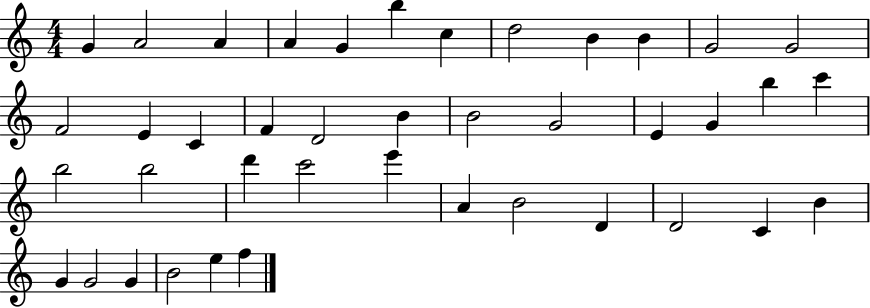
{
  \clef treble
  \numericTimeSignature
  \time 4/4
  \key c \major
  g'4 a'2 a'4 | a'4 g'4 b''4 c''4 | d''2 b'4 b'4 | g'2 g'2 | \break f'2 e'4 c'4 | f'4 d'2 b'4 | b'2 g'2 | e'4 g'4 b''4 c'''4 | \break b''2 b''2 | d'''4 c'''2 e'''4 | a'4 b'2 d'4 | d'2 c'4 b'4 | \break g'4 g'2 g'4 | b'2 e''4 f''4 | \bar "|."
}